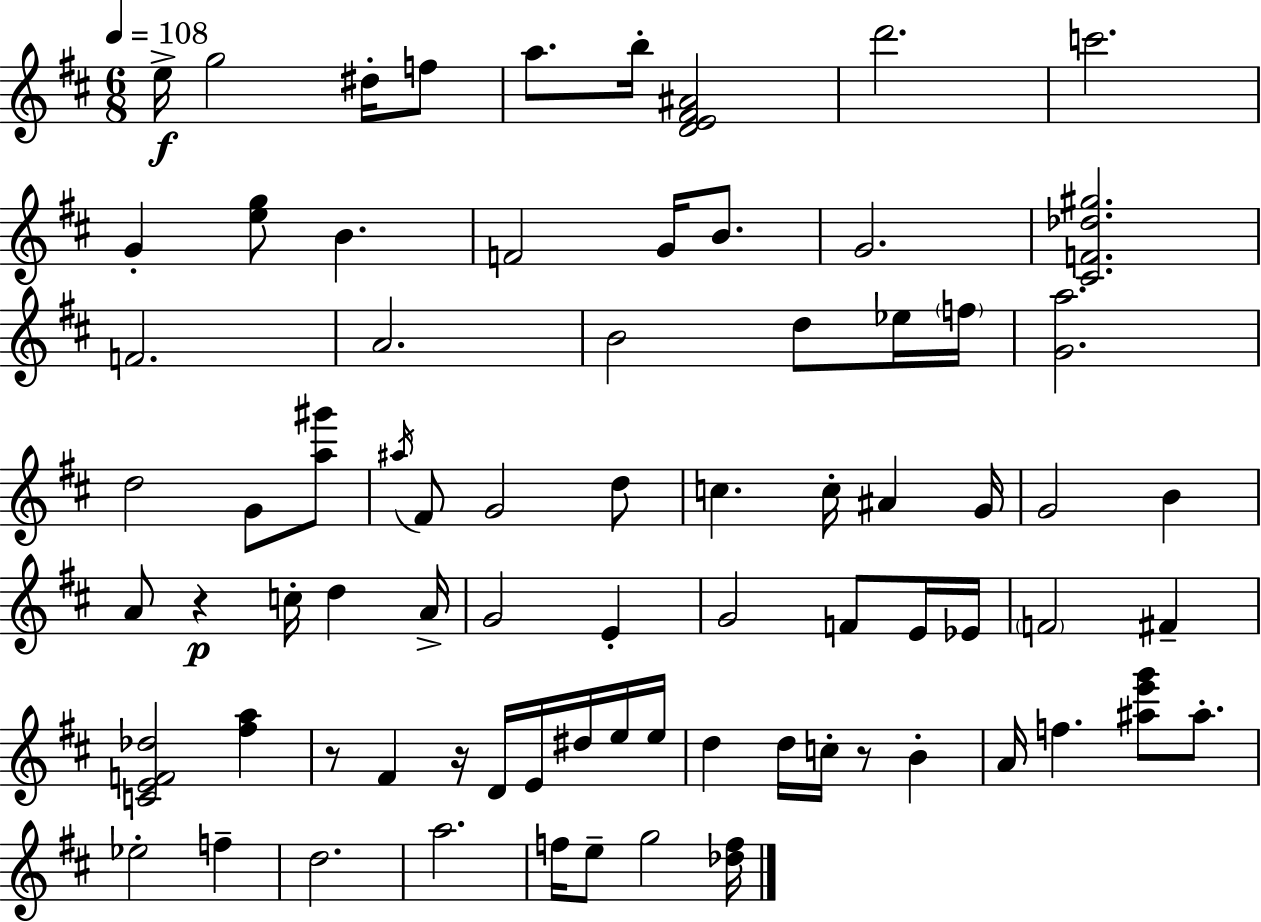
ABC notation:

X:1
T:
M:6/8
L:1/8
Q:1/4=108
K:D
!f!!accent!e/2 g4 .^d/2 =f | a3/2 .b/2 [DEF^A]4 | d'6 | =c'6 |
.G2 [eg] B3 | =F4 G/2 B3/2 | G6 | [C=F_d^g]6 |
=F6 | A6 | B4 d _e/2 =f/2 | [Ga]6 |
d4 G [a^g'] | {/^a/2} F G4 d | =c3 .=c/2 ^A2 G/2 | G4 B2 |
A !p!z2 .=c/2 d2 !accent!A/2 | G4 .E2 | G4 =F E/2 _E/2 | =F4 !tenuto!^F2 |
[=CE=F_d]4 [^fa]2 | z F2 z/2 D/2 E/2 ^d/2 e/2 e/2 | d2 d/2 .=c/2 z .B2 | A/2 =f3 [^ae'g'] .^a3/2 |
._e4 !tenuto!=f2 | d6 | a6 | =f/2 !tenuto!e g4 [_d=f]/2 |]